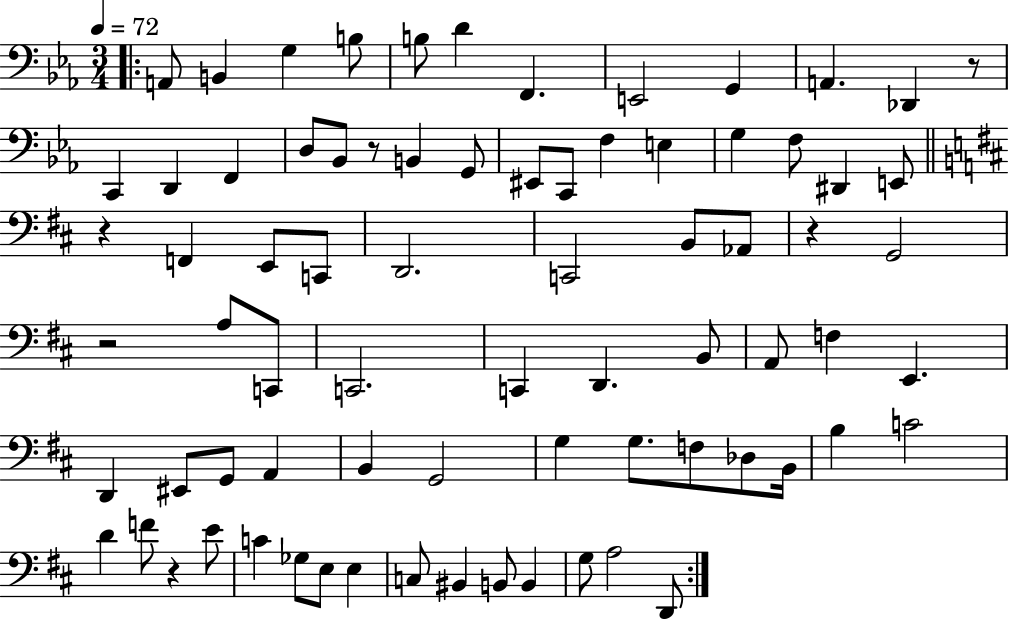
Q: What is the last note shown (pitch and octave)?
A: D2